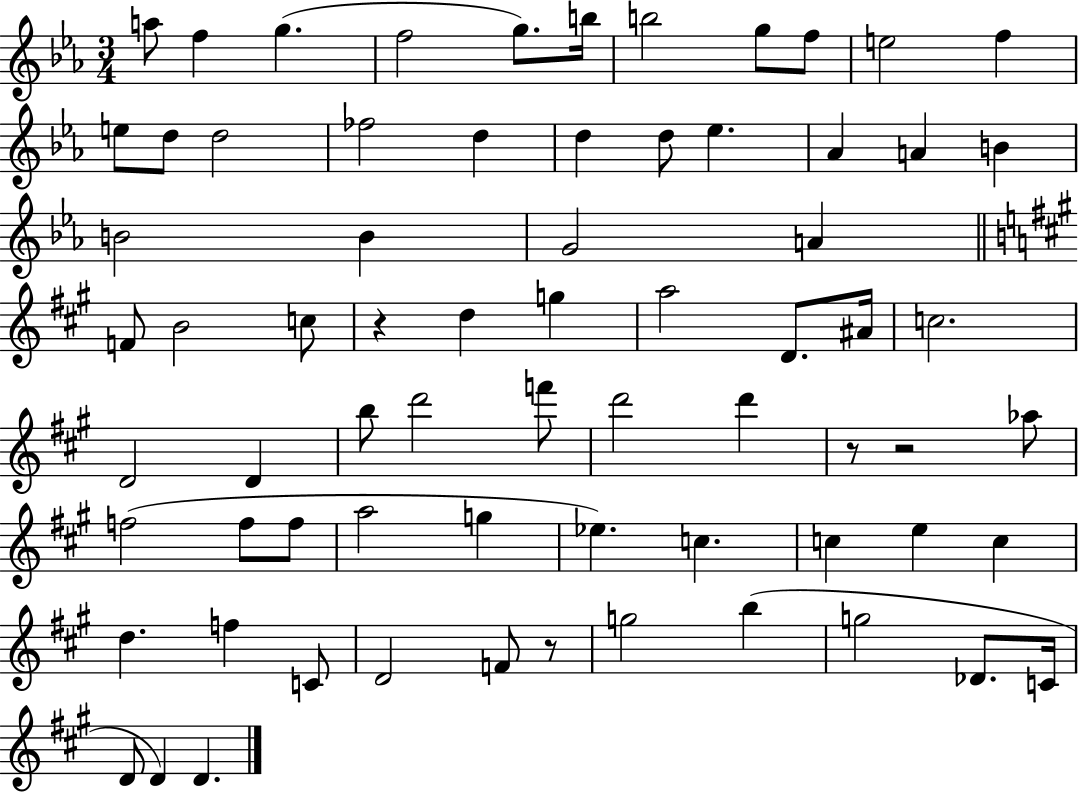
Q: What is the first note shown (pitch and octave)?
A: A5